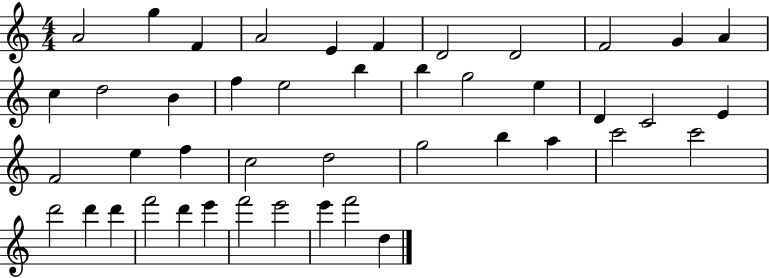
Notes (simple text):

A4/h G5/q F4/q A4/h E4/q F4/q D4/h D4/h F4/h G4/q A4/q C5/q D5/h B4/q F5/q E5/h B5/q B5/q G5/h E5/q D4/q C4/h E4/q F4/h E5/q F5/q C5/h D5/h G5/h B5/q A5/q C6/h C6/h D6/h D6/q D6/q F6/h D6/q E6/q F6/h E6/h E6/q F6/h D5/q